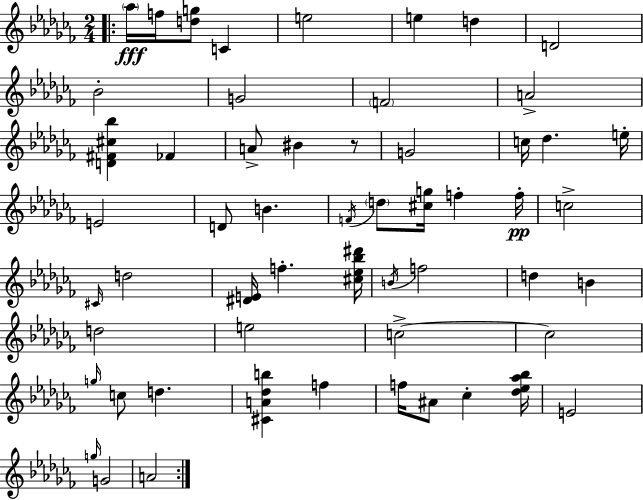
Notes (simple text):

Ab5/s F5/s [D5,G5]/e C4/q E5/h E5/q D5/q D4/h Bb4/h G4/h F4/h A4/h [D4,F#4,C#5,Bb5]/q Fb4/q A4/e B#4/q R/e G4/h C5/s Db5/q. E5/s E4/h D4/e B4/q. {F4/s} D5/e [C#5,G5]/s F5/q F5/s C5/h {C#4/s} D5/h [D#4,E4]/s F5/q. [C#5,Eb5,Bb5,D#6]/s {B4/s} F5/h D5/q B4/q D5/h E5/h C5/h C5/h {G5/s} C5/e D5/q. [C#4,A4,Db5,B5]/q F5/q F5/s A#4/e Cb5/q [Db5,Eb5,Ab5,Bb5]/s E4/h {G5/s} G4/h A4/h